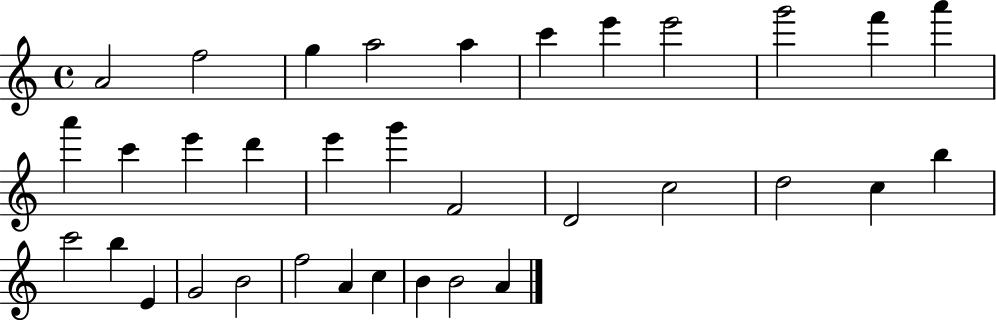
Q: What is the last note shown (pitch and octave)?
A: A4